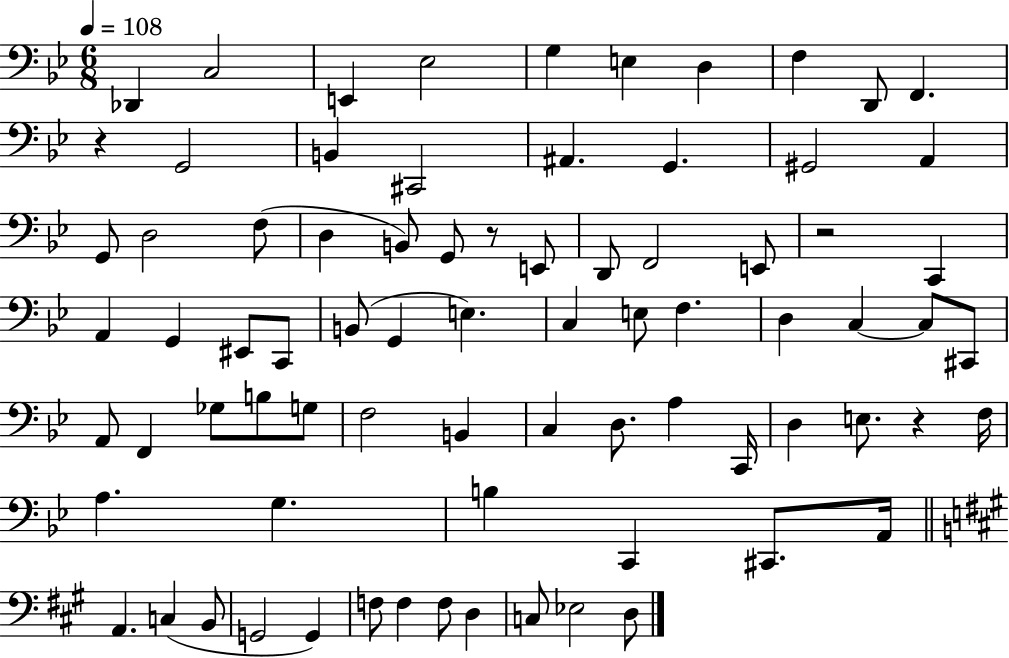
X:1
T:
M:6/8
L:1/8
Q:1/4=108
K:Bb clef=bass
_D,,2 C,4 | =E,,2 _E,4 | G,2 =E,2 D,2 | F,2 D,, F,,3 |
z2 G,,4 | =B,,2 ^C,,4 | ^A,,3 G,,3 | ^G,,4 A,,2 |
G,, D,4 (F, | D,2 =B,,) G,, z =E,, | D,, F,,4 =E,, | z4 C,,2 |
A,,2 G,,2 ^E,, C,, | (=B,, G,,2 =E,3) | C,2 =E, F,3 | D,2 C,2- C, ^C,, |
A,, F,,2 _G, =B, =G, | F,4 =B,,2 | C,2 D,3/2 A,2 C,,/2 | D,2 =E,3/2 z2 F,/2 |
A,3 G,3 | =B,2 C,,2 ^C,,3/2 A,,/2 ||
K:A clef=bass
A,,3 (=C,2 B,, | =G,,4 =G,,2) | =F, =F,2 =F, D,2 | =C, _E,4 D, |]